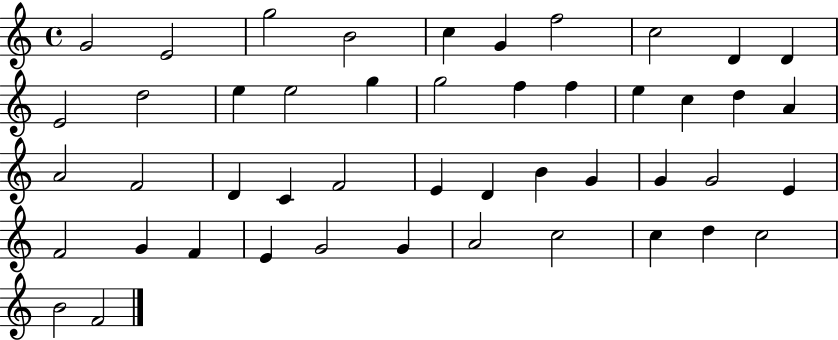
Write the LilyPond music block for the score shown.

{
  \clef treble
  \time 4/4
  \defaultTimeSignature
  \key c \major
  g'2 e'2 | g''2 b'2 | c''4 g'4 f''2 | c''2 d'4 d'4 | \break e'2 d''2 | e''4 e''2 g''4 | g''2 f''4 f''4 | e''4 c''4 d''4 a'4 | \break a'2 f'2 | d'4 c'4 f'2 | e'4 d'4 b'4 g'4 | g'4 g'2 e'4 | \break f'2 g'4 f'4 | e'4 g'2 g'4 | a'2 c''2 | c''4 d''4 c''2 | \break b'2 f'2 | \bar "|."
}